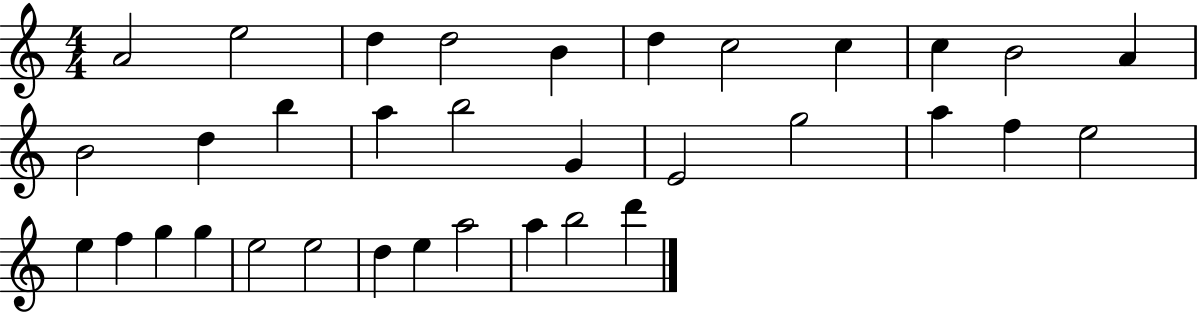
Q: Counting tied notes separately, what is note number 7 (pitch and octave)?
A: C5